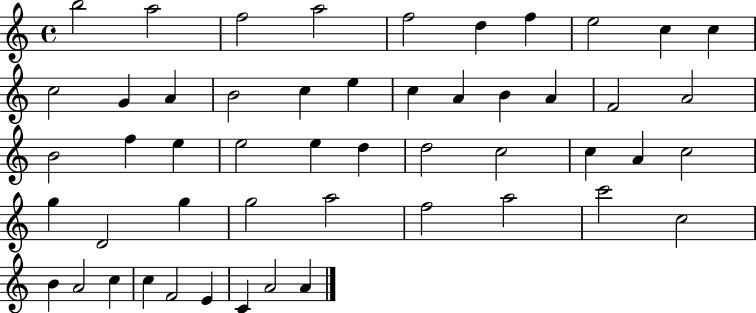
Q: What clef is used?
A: treble